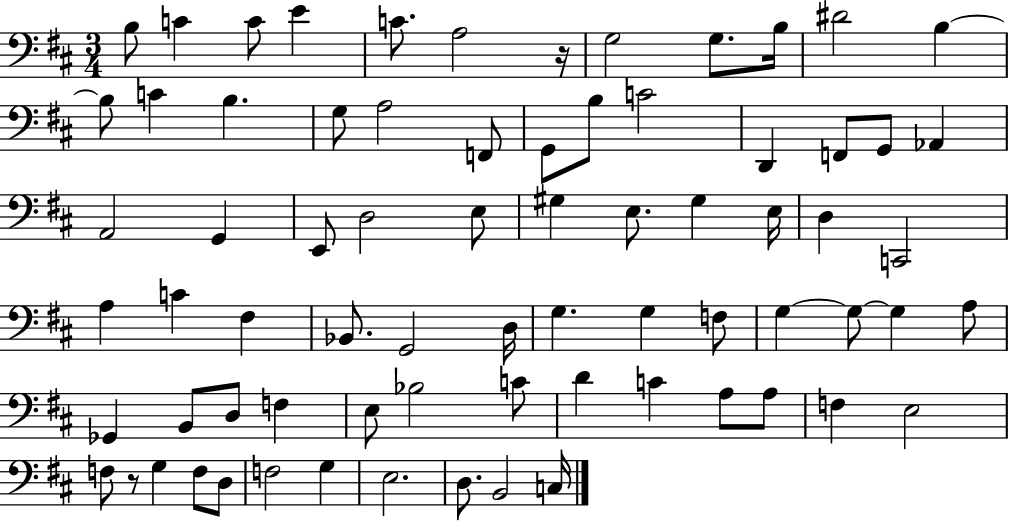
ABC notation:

X:1
T:
M:3/4
L:1/8
K:D clef=bass
B, =C2 =C E2 | =C3/2 A,4 z/2 | G,4 G,3/2 B,/2 | ^D4 B,2- |
B, =C2 B,3 | G, A,4 =F,, | G,, B, =C4 | D,,2 =F,, G,, _A,,2 |
A,,4 G,,2 | E,, D,4 E, | ^G,2 E,3/2 ^G,2 E,/2 | D,2 =C,,4 |
A,2 =C2 F,2 | _B,,3/2 G,,4 D,/2 | G,3 G,2 =F, | G,2- G,- G,2 A, |
_G,,2 B,, D, =F,2 | E, _B,4 =C | D2 =C2 A, A, | =F,2 E,4 |
=F, z G,2 =F, D, | =F,4 G,2 | E,6 | D,3/2 B,,4 =C,/2 |]